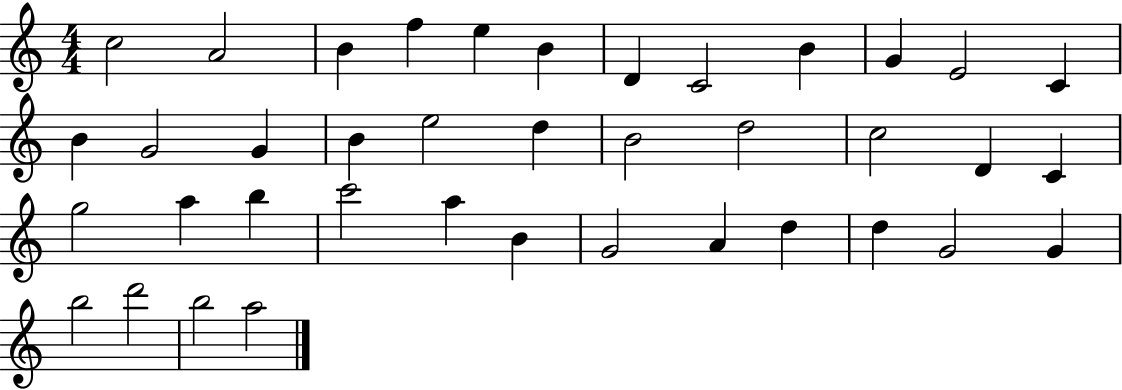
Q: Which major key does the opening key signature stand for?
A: C major